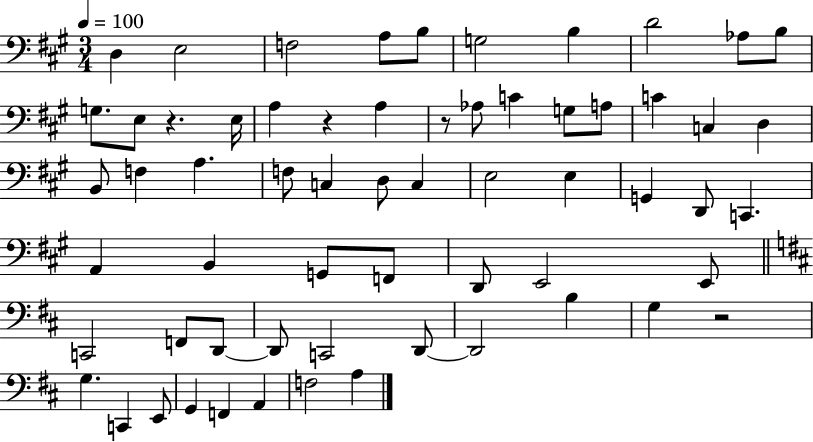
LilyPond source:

{
  \clef bass
  \numericTimeSignature
  \time 3/4
  \key a \major
  \tempo 4 = 100
  d4 e2 | f2 a8 b8 | g2 b4 | d'2 aes8 b8 | \break g8. e8 r4. e16 | a4 r4 a4 | r8 aes8 c'4 g8 a8 | c'4 c4 d4 | \break b,8 f4 a4. | f8 c4 d8 c4 | e2 e4 | g,4 d,8 c,4. | \break a,4 b,4 g,8 f,8 | d,8 e,2 e,8 | \bar "||" \break \key b \minor c,2 f,8 d,8~ | d,8 c,2 d,8~ | d,2 b4 | g4 r2 | \break g4. c,4 e,8 | g,4 f,4 a,4 | f2 a4 | \bar "|."
}